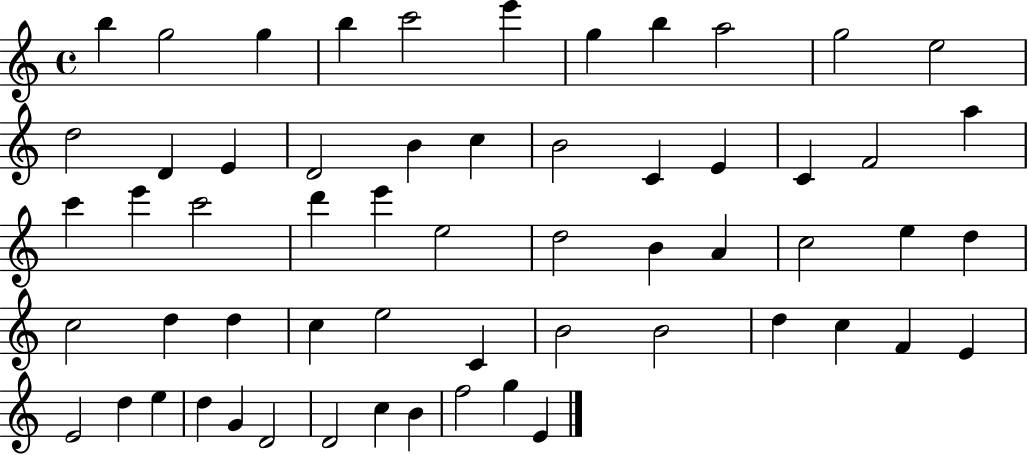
B5/q G5/h G5/q B5/q C6/h E6/q G5/q B5/q A5/h G5/h E5/h D5/h D4/q E4/q D4/h B4/q C5/q B4/h C4/q E4/q C4/q F4/h A5/q C6/q E6/q C6/h D6/q E6/q E5/h D5/h B4/q A4/q C5/h E5/q D5/q C5/h D5/q D5/q C5/q E5/h C4/q B4/h B4/h D5/q C5/q F4/q E4/q E4/h D5/q E5/q D5/q G4/q D4/h D4/h C5/q B4/q F5/h G5/q E4/q